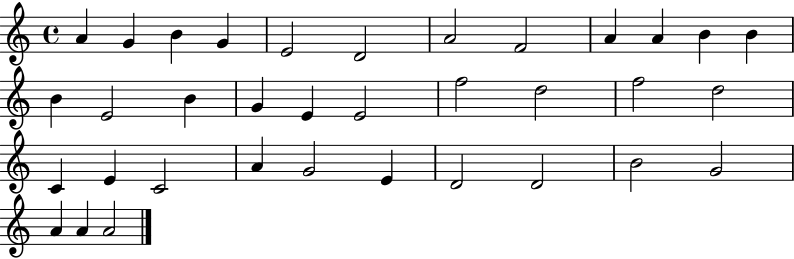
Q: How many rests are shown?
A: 0